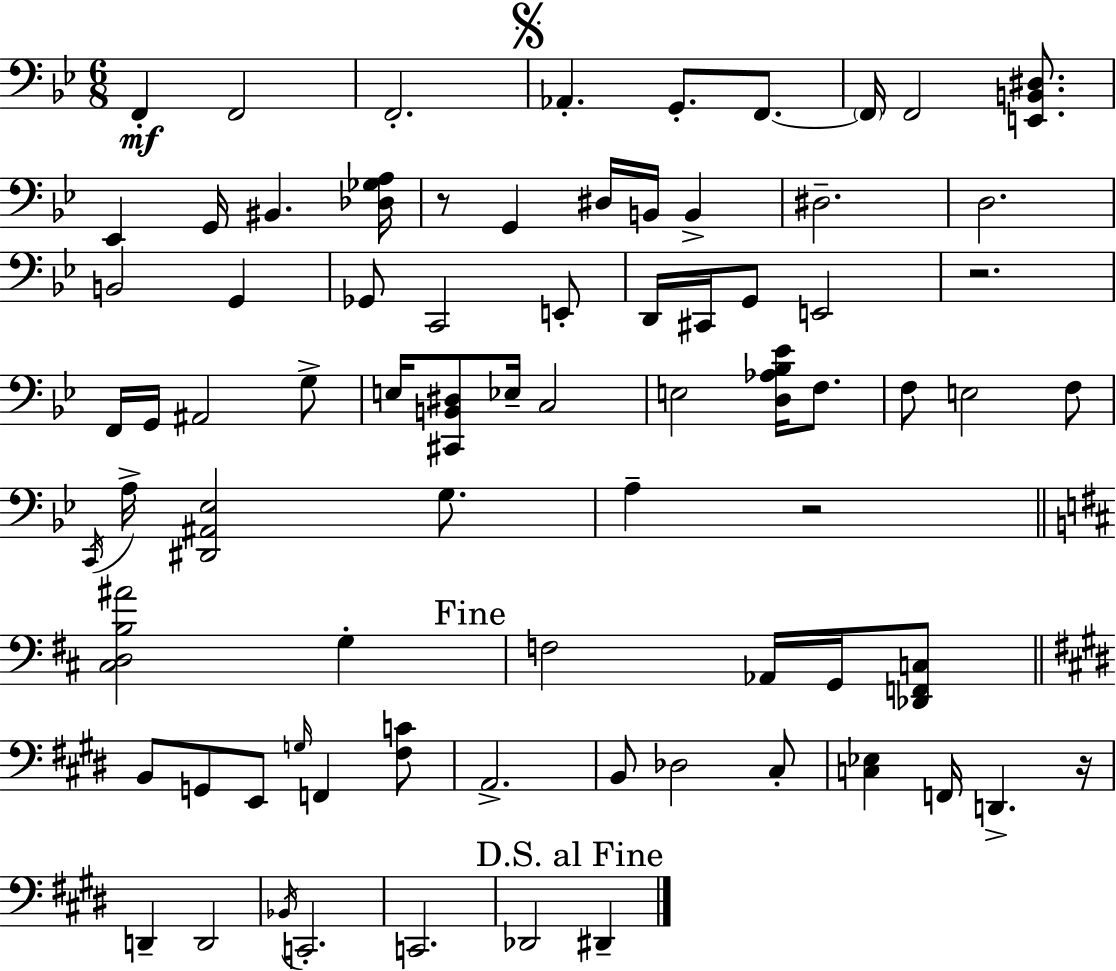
F2/q F2/h F2/h. Ab2/q. G2/e. F2/e. F2/s F2/h [E2,B2,D#3]/e. Eb2/q G2/s B#2/q. [Db3,Gb3,A3]/s R/e G2/q D#3/s B2/s B2/q D#3/h. D3/h. B2/h G2/q Gb2/e C2/h E2/e D2/s C#2/s G2/e E2/h R/h. F2/s G2/s A#2/h G3/e E3/s [C#2,B2,D#3]/e Eb3/s C3/h E3/h [D3,Ab3,Bb3,Eb4]/s F3/e. F3/e E3/h F3/e {C2/s} A3/s [D#2,A#2,Eb3]/h G3/e. A3/q R/h [C#3,D3,B3,A#4]/h G3/q F3/h Ab2/s G2/s [Db2,F2,C3]/e B2/e G2/e E2/e {G3/s} F2/q [F#3,C4]/e A2/h. B2/e Db3/h C#3/e [C3,Eb3]/q F2/s D2/q. R/s D2/q D2/h {Bb2/s} C2/h. C2/h. Db2/h D#2/q